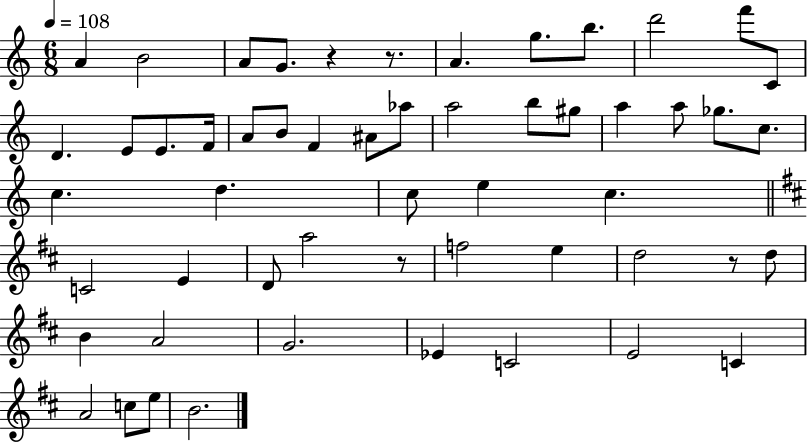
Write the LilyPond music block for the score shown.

{
  \clef treble
  \numericTimeSignature
  \time 6/8
  \key c \major
  \tempo 4 = 108
  a'4 b'2 | a'8 g'8. r4 r8. | a'4. g''8. b''8. | d'''2 f'''8 c'8 | \break d'4. e'8 e'8. f'16 | a'8 b'8 f'4 ais'8 aes''8 | a''2 b''8 gis''8 | a''4 a''8 ges''8. c''8. | \break c''4. d''4. | c''8 e''4 c''4. | \bar "||" \break \key d \major c'2 e'4 | d'8 a''2 r8 | f''2 e''4 | d''2 r8 d''8 | \break b'4 a'2 | g'2. | ees'4 c'2 | e'2 c'4 | \break a'2 c''8 e''8 | b'2. | \bar "|."
}